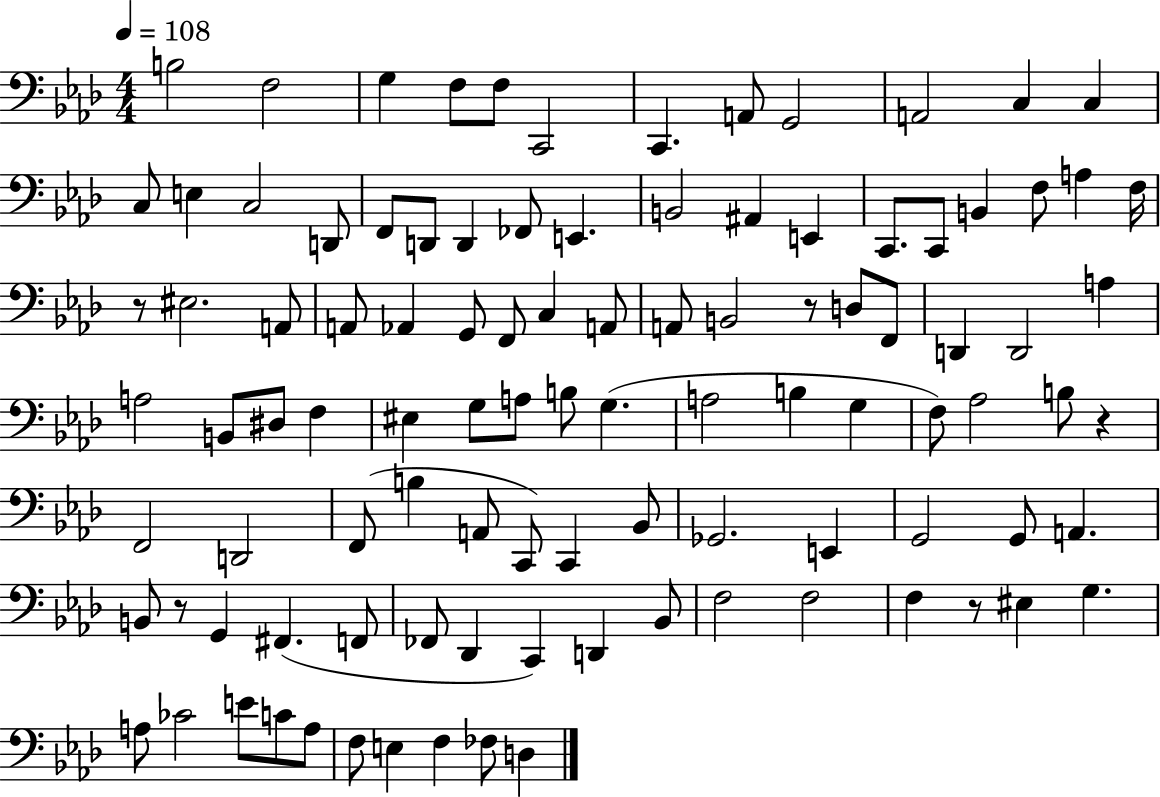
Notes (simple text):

B3/h F3/h G3/q F3/e F3/e C2/h C2/q. A2/e G2/h A2/h C3/q C3/q C3/e E3/q C3/h D2/e F2/e D2/e D2/q Fb2/e E2/q. B2/h A#2/q E2/q C2/e. C2/e B2/q F3/e A3/q F3/s R/e E#3/h. A2/e A2/e Ab2/q G2/e F2/e C3/q A2/e A2/e B2/h R/e D3/e F2/e D2/q D2/h A3/q A3/h B2/e D#3/e F3/q E#3/q G3/e A3/e B3/e G3/q. A3/h B3/q G3/q F3/e Ab3/h B3/e R/q F2/h D2/h F2/e B3/q A2/e C2/e C2/q Bb2/e Gb2/h. E2/q G2/h G2/e A2/q. B2/e R/e G2/q F#2/q. F2/e Fb2/e Db2/q C2/q D2/q Bb2/e F3/h F3/h F3/q R/e E#3/q G3/q. A3/e Cb4/h E4/e C4/e A3/e F3/e E3/q F3/q Fb3/e D3/q